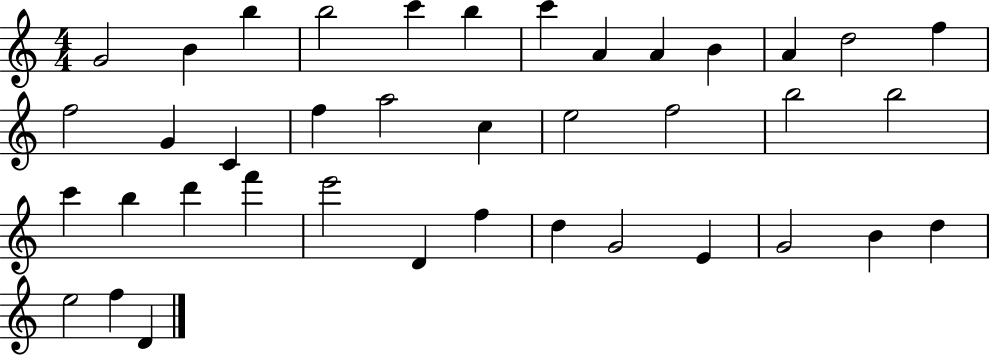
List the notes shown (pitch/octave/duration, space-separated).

G4/h B4/q B5/q B5/h C6/q B5/q C6/q A4/q A4/q B4/q A4/q D5/h F5/q F5/h G4/q C4/q F5/q A5/h C5/q E5/h F5/h B5/h B5/h C6/q B5/q D6/q F6/q E6/h D4/q F5/q D5/q G4/h E4/q G4/h B4/q D5/q E5/h F5/q D4/q